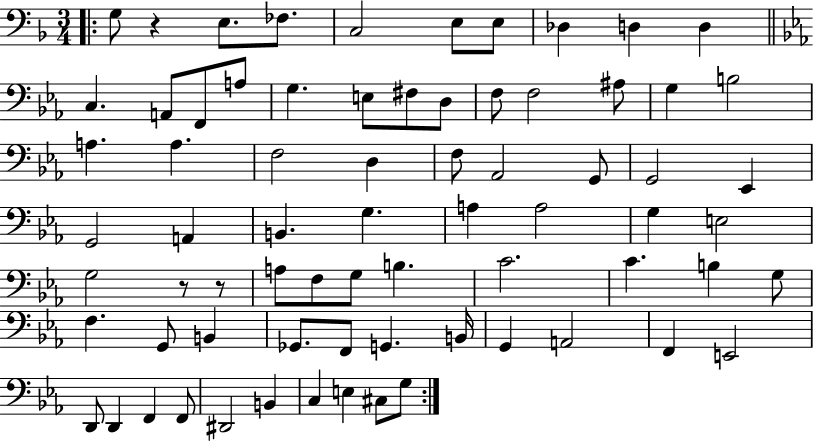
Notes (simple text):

G3/e R/q E3/e. Fb3/e. C3/h E3/e E3/e Db3/q D3/q D3/q C3/q. A2/e F2/e A3/e G3/q. E3/e F#3/e D3/e F3/e F3/h A#3/e G3/q B3/h A3/q. A3/q. F3/h D3/q F3/e Ab2/h G2/e G2/h Eb2/q G2/h A2/q B2/q. G3/q. A3/q A3/h G3/q E3/h G3/h R/e R/e A3/e F3/e G3/e B3/q. C4/h. C4/q. B3/q G3/e F3/q. G2/e B2/q Gb2/e. F2/e G2/q. B2/s G2/q A2/h F2/q E2/h D2/e D2/q F2/q F2/e D#2/h B2/q C3/q E3/q C#3/e G3/e